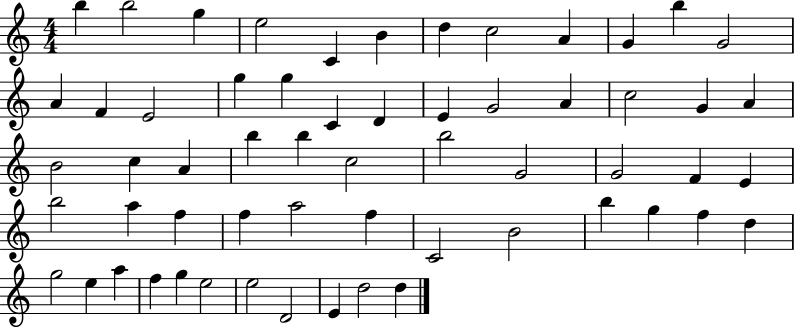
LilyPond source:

{
  \clef treble
  \numericTimeSignature
  \time 4/4
  \key c \major
  b''4 b''2 g''4 | e''2 c'4 b'4 | d''4 c''2 a'4 | g'4 b''4 g'2 | \break a'4 f'4 e'2 | g''4 g''4 c'4 d'4 | e'4 g'2 a'4 | c''2 g'4 a'4 | \break b'2 c''4 a'4 | b''4 b''4 c''2 | b''2 g'2 | g'2 f'4 e'4 | \break b''2 a''4 f''4 | f''4 a''2 f''4 | c'2 b'2 | b''4 g''4 f''4 d''4 | \break g''2 e''4 a''4 | f''4 g''4 e''2 | e''2 d'2 | e'4 d''2 d''4 | \break \bar "|."
}